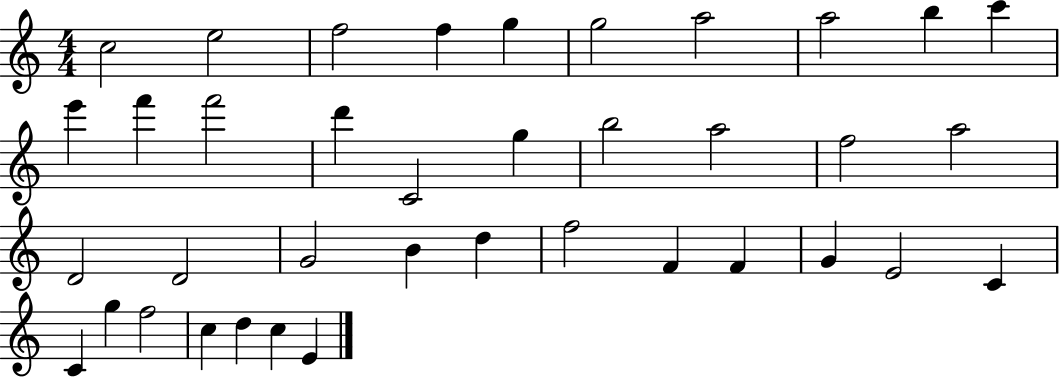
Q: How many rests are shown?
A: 0